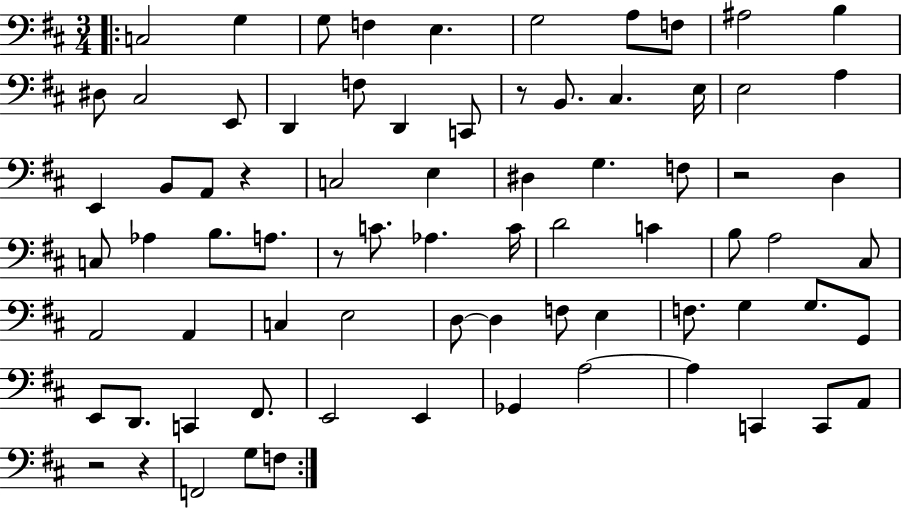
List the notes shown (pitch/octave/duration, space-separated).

C3/h G3/q G3/e F3/q E3/q. G3/h A3/e F3/e A#3/h B3/q D#3/e C#3/h E2/e D2/q F3/e D2/q C2/e R/e B2/e. C#3/q. E3/s E3/h A3/q E2/q B2/e A2/e R/q C3/h E3/q D#3/q G3/q. F3/e R/h D3/q C3/e Ab3/q B3/e. A3/e. R/e C4/e. Ab3/q. C4/s D4/h C4/q B3/e A3/h C#3/e A2/h A2/q C3/q E3/h D3/e D3/q F3/e E3/q F3/e. G3/q G3/e. G2/e E2/e D2/e. C2/q F#2/e. E2/h E2/q Gb2/q A3/h A3/q C2/q C2/e A2/e R/h R/q F2/h G3/e F3/e